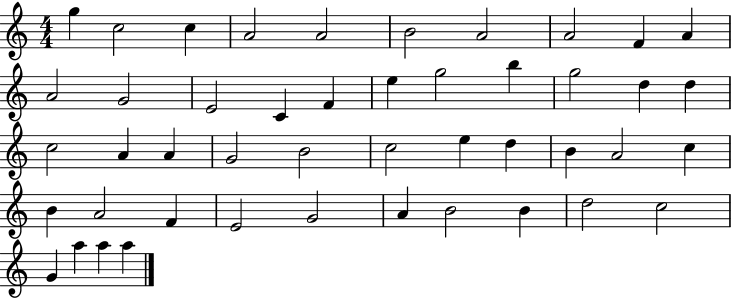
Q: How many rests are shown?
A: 0